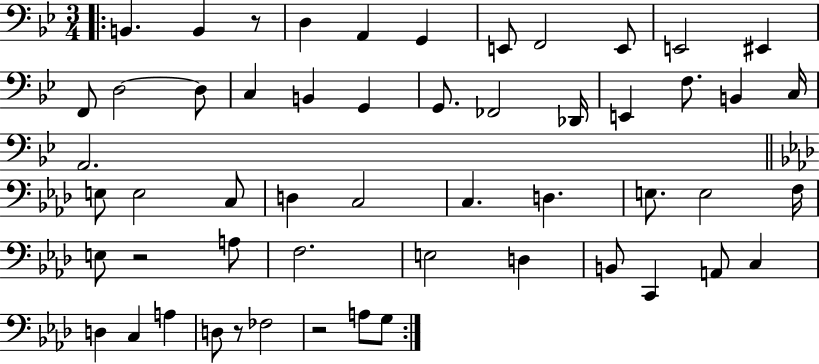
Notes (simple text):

B2/q. B2/q R/e D3/q A2/q G2/q E2/e F2/h E2/e E2/h E#2/q F2/e D3/h D3/e C3/q B2/q G2/q G2/e. Fb2/h Db2/s E2/q F3/e. B2/q C3/s A2/h. E3/e E3/h C3/e D3/q C3/h C3/q. D3/q. E3/e. E3/h F3/s E3/e R/h A3/e F3/h. E3/h D3/q B2/e C2/q A2/e C3/q D3/q C3/q A3/q D3/e R/e Fb3/h R/h A3/e G3/e